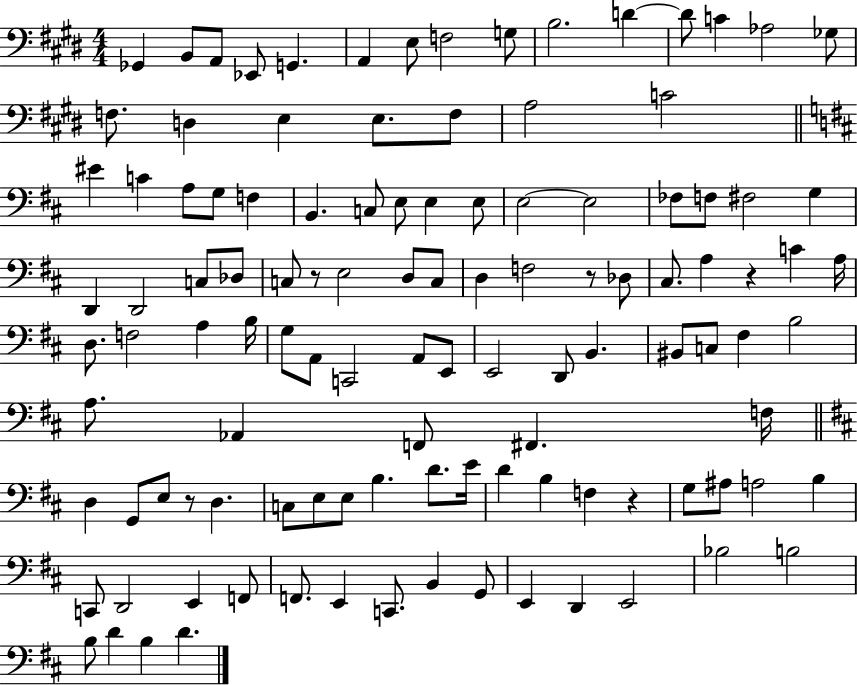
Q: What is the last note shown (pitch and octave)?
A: D4